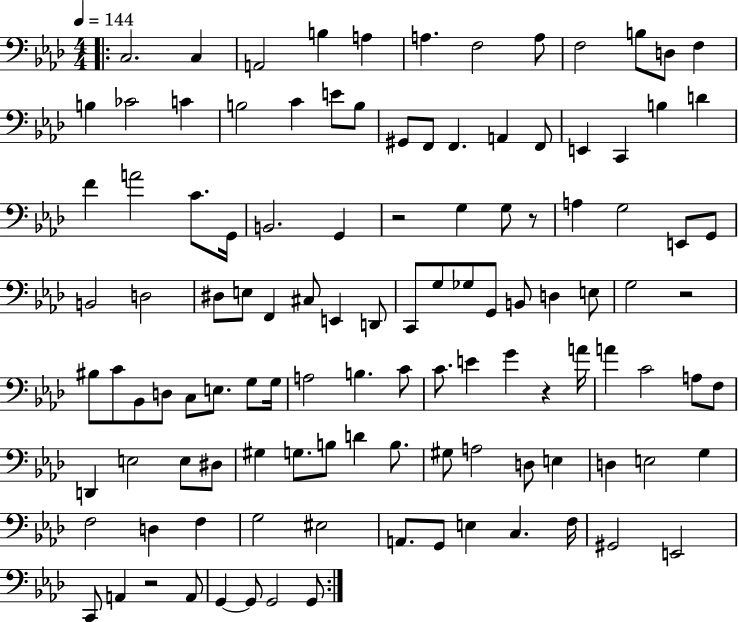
C3/h. C3/q A2/h B3/q A3/q A3/q. F3/h A3/e F3/h B3/e D3/e F3/q B3/q Cb4/h C4/q B3/h C4/q E4/e B3/e G#2/e F2/e F2/q. A2/q F2/e E2/q C2/q B3/q D4/q F4/q A4/h C4/e. G2/s B2/h. G2/q R/h G3/q G3/e R/e A3/q G3/h E2/e G2/e B2/h D3/h D#3/e E3/e F2/q C#3/e E2/q D2/e C2/e G3/e Gb3/e G2/e B2/e D3/q E3/e G3/h R/h B#3/e C4/e Bb2/e D3/e C3/e E3/e. G3/e G3/s A3/h B3/q. C4/e C4/e. E4/q G4/q R/q A4/s A4/q C4/h A3/e F3/e D2/q E3/h E3/e D#3/e G#3/q G3/e. B3/e D4/q B3/e. G#3/e A3/h D3/e E3/q D3/q E3/h G3/q F3/h D3/q F3/q G3/h E#3/h A2/e. G2/e E3/q C3/q. F3/s G#2/h E2/h C2/e A2/q R/h A2/e G2/q G2/e G2/h G2/e